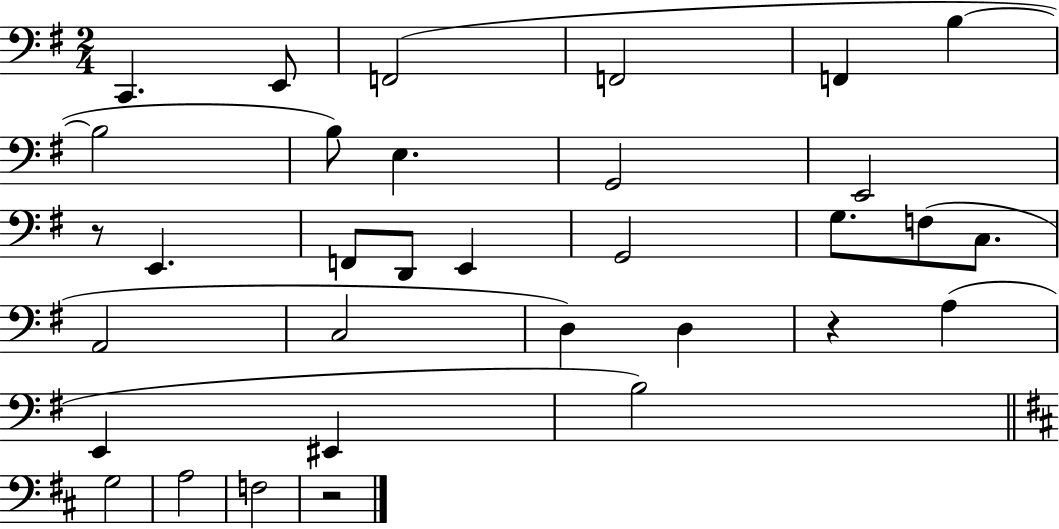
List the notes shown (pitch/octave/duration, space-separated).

C2/q. E2/e F2/h F2/h F2/q B3/q B3/h B3/e E3/q. G2/h E2/h R/e E2/q. F2/e D2/e E2/q G2/h G3/e. F3/e C3/e. A2/h C3/h D3/q D3/q R/q A3/q E2/q E#2/q B3/h G3/h A3/h F3/h R/h